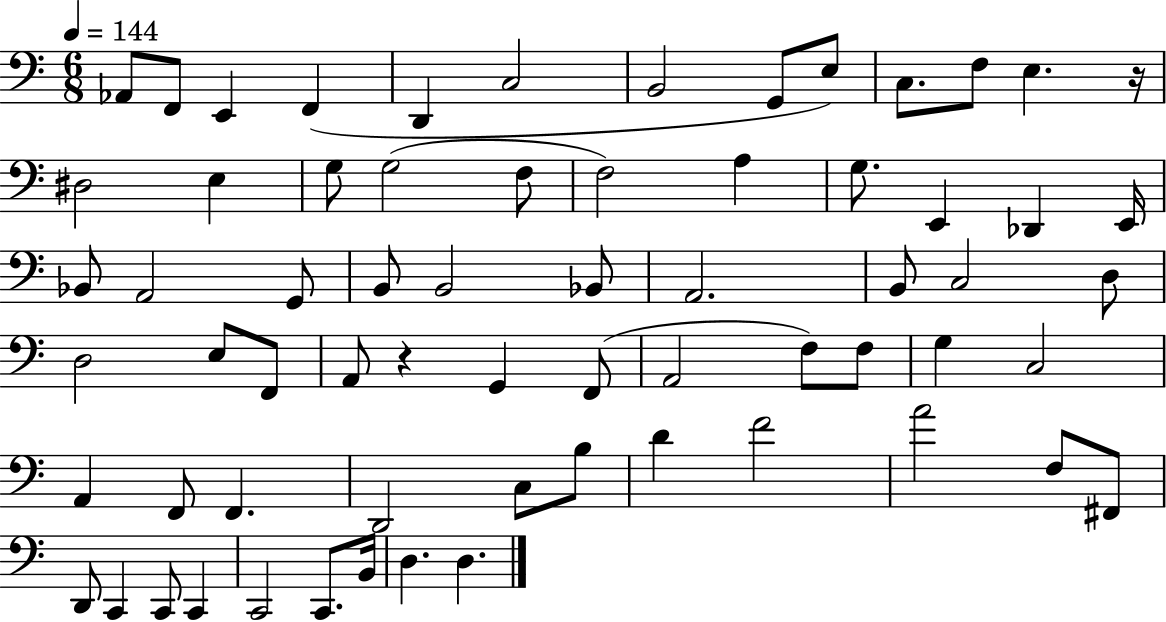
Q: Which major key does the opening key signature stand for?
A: C major